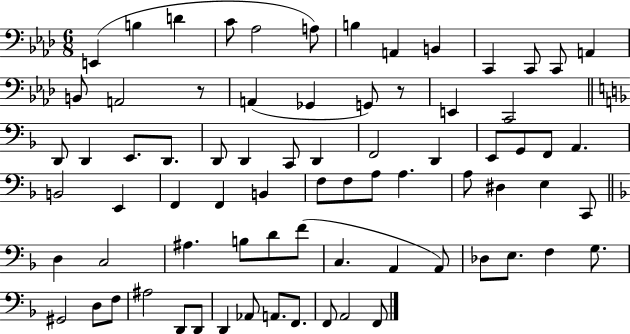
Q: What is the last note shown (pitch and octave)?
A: F2